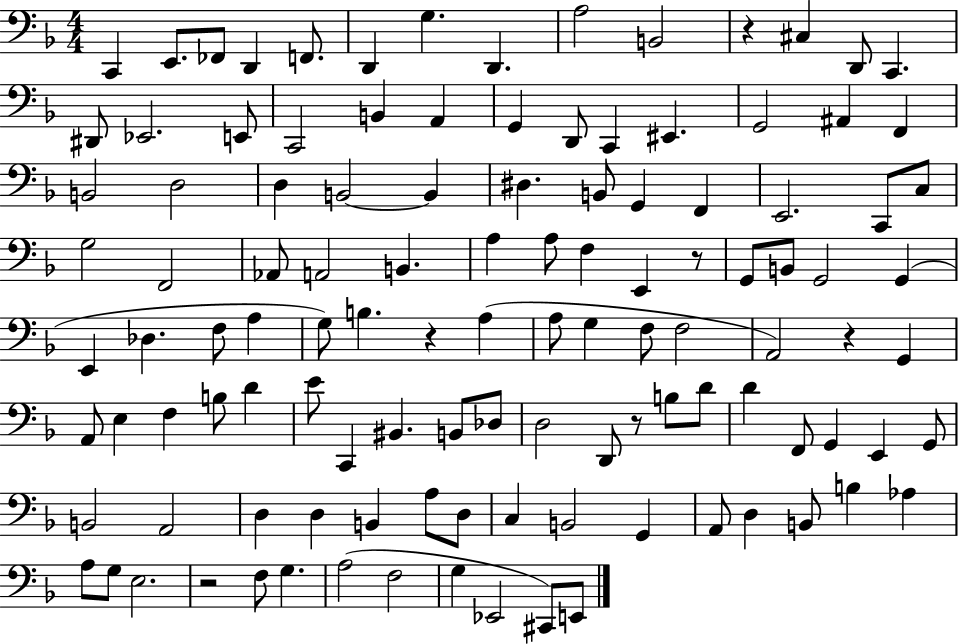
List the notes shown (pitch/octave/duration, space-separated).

C2/q E2/e. Fb2/e D2/q F2/e. D2/q G3/q. D2/q. A3/h B2/h R/q C#3/q D2/e C2/q. D#2/e Eb2/h. E2/e C2/h B2/q A2/q G2/q D2/e C2/q E#2/q. G2/h A#2/q F2/q B2/h D3/h D3/q B2/h B2/q D#3/q. B2/e G2/q F2/q E2/h. C2/e C3/e G3/h F2/h Ab2/e A2/h B2/q. A3/q A3/e F3/q E2/q R/e G2/e B2/e G2/h G2/q E2/q Db3/q. F3/e A3/q G3/e B3/q. R/q A3/q A3/e G3/q F3/e F3/h A2/h R/q G2/q A2/e E3/q F3/q B3/e D4/q E4/e C2/q B#2/q. B2/e Db3/e D3/h D2/e R/e B3/e D4/e D4/q F2/e G2/q E2/q G2/e B2/h A2/h D3/q D3/q B2/q A3/e D3/e C3/q B2/h G2/q A2/e D3/q B2/e B3/q Ab3/q A3/e G3/e E3/h. R/h F3/e G3/q. A3/h F3/h G3/q Eb2/h C#2/e E2/e